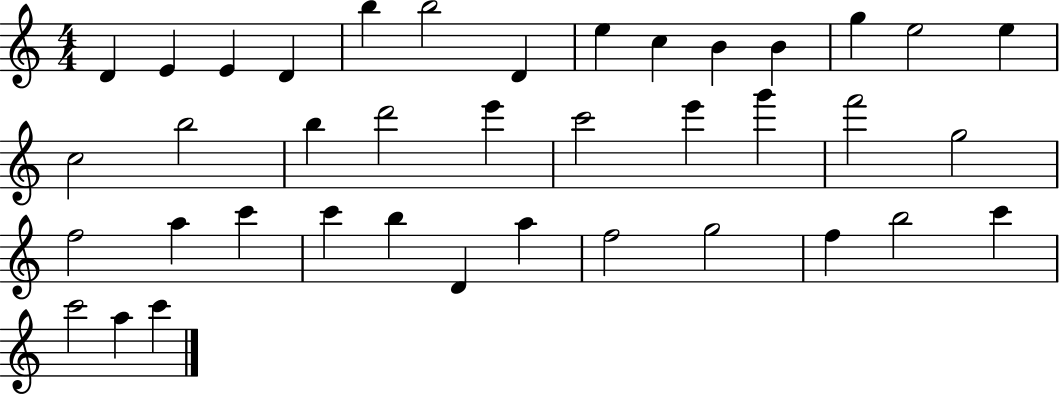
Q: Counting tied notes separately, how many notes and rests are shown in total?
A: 39